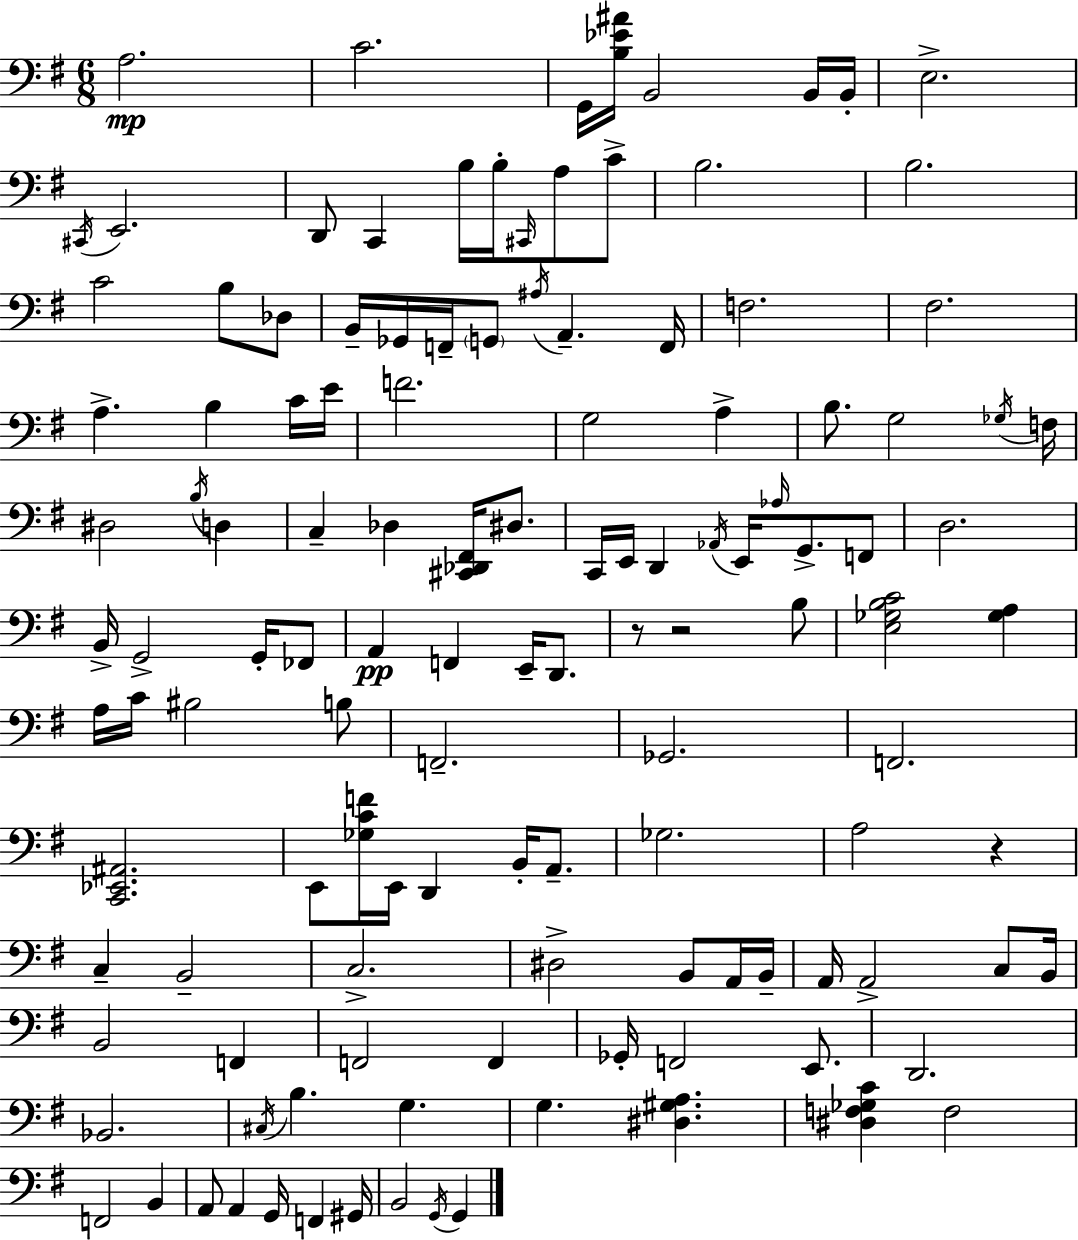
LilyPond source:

{
  \clef bass
  \numericTimeSignature
  \time 6/8
  \key e \minor
  a2.\mp | c'2. | g,16 <b ees' ais'>16 b,2 b,16 b,16-. | e2.-> | \break \acciaccatura { cis,16 } e,2. | d,8 c,4 b16 b16-. \grace { cis,16 } a8 c'8-> | b2. | b2. | \break c'2 b8 des8 | b,16-- ges,16 f,16-- \parenthesize g,8 \acciaccatura { ais16 } a,4.-- f,16 | f2. | fis2. | \break a4.-> b4 c'16 e'16 | f'2. | g2 a4-> | b8. g2 \acciaccatura { ges16 } f16 | \break dis2 \acciaccatura { b16 } d4 | c4-- des4 <cis, des, fis,>16 dis8. | c,16 e,16 d,4 \acciaccatura { aes,16 } e,16 \grace { aes16 } g,8.-> f,8 | d2. | \break b,16-> g,2-> g,16-. fes,8 | a,4\pp f,4 e,16-- d,8. | r8 r2 b8 | <e ges b c'>2 <ges a>4 | \break a16 c'16 bis2 b8 | f,2.-- | ges,2. | f,2. | \break <c, ees, ais,>2. | e,8 <ges c' f'>16 e,16 d,4 b,16-. a,8.-- | ges2. | a2 r4 | \break c4-- b,2-- | c2.-> | dis2-> b,8 a,16 b,16-- | a,16 a,2-> c8 b,16 | \break b,2 f,4 | f,2 f,4 | ges,16-. f,2 e,8. | d,2. | \break bes,2. | \acciaccatura { cis16 } b4. g4. | g4. <dis gis a>4. | <dis f ges c'>4 f2 | \break f,2 b,4 | a,8 a,4 g,16 f,4 gis,16 | b,2 \acciaccatura { g,16 } g,4 | \bar "|."
}